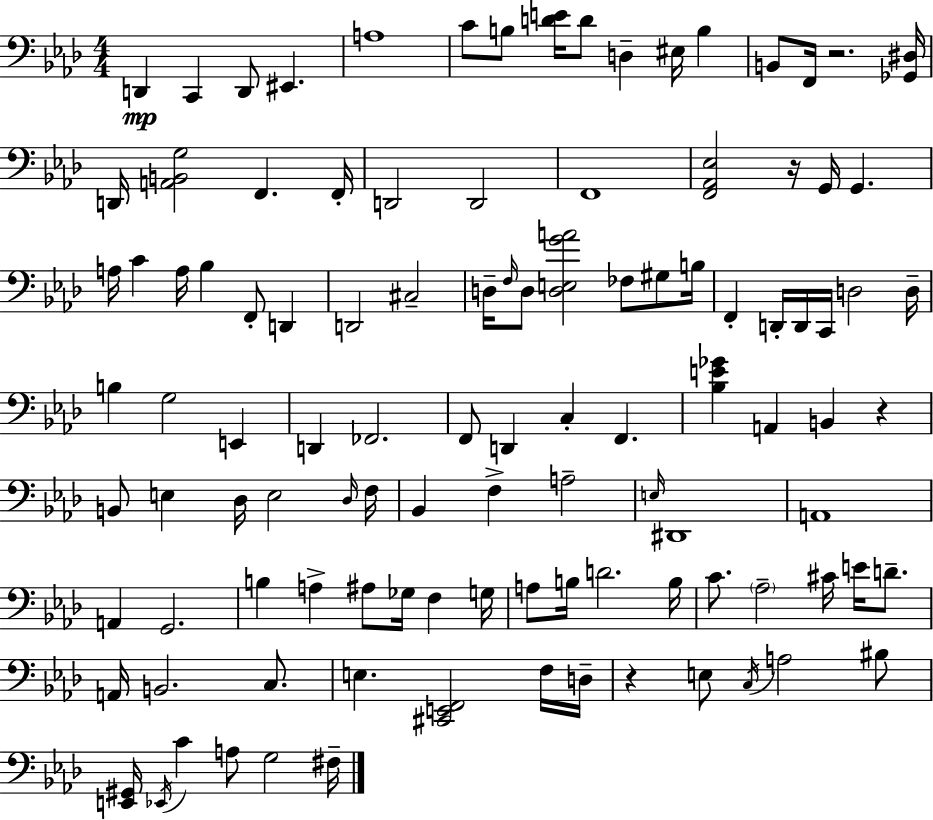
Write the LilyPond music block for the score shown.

{
  \clef bass
  \numericTimeSignature
  \time 4/4
  \key aes \major
  d,4\mp c,4 d,8 eis,4. | a1 | c'8 b8 <d' e'>16 d'8 d4-- eis16 b4 | b,8 f,16 r2. <ges, dis>16 | \break d,16 <a, b, g>2 f,4. f,16-. | d,2 d,2 | f,1 | <f, aes, ees>2 r16 g,16 g,4. | \break a16 c'4 a16 bes4 f,8-. d,4 | d,2 cis2-- | d16-- \grace { f16 } d8 <d e g' a'>2 fes8 gis8 b16 | f,4-. d,16-. d,16 c,16 d2 d16-- | \break b4 g2 e,4 | d,4 fes,2. | f,8 d,4 c4-. f,4. | <bes e' ges'>4 a,4 b,4 r4 | \break b,8 e4 des16 e2 \grace { des16 } f16 | bes,4 f4-> a2-- | \grace { e16 } dis,1 | a,1 | \break a,4 g,2. | b4 a4-> ais8 ges16 f4 g16 | a8 b16 d'2. b16 | c'8. \parenthesize aes2-- cis'16 e'16 d'8.-- | \break a,16 b,2. c8. | e4. <cis, e, f,>2 f16 d16-- | r4 e8 \acciaccatura { c16 } a2 bis8 | <e, gis,>16 \acciaccatura { ees,16 } c'4 a8 g2 fis16-- | \break \bar "|."
}